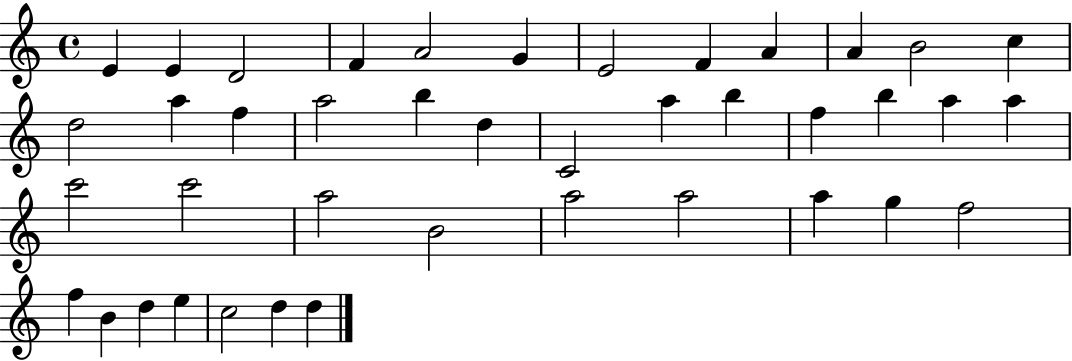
X:1
T:
M:C
L:1/8
K:C
E2 E2 D4 | F2 A4 G2 | E4 F2 A2 | A2 B4 c2 |
d4 a2 f2 | a4 b2 d2 | C4 a2 b2 | f2 b2 a2 a2 |
c'4 c'4 | a4 B4 | a4 a4 | a2 g2 f4 |
f2 B2 d2 e2 | c4 d2 d2 |]